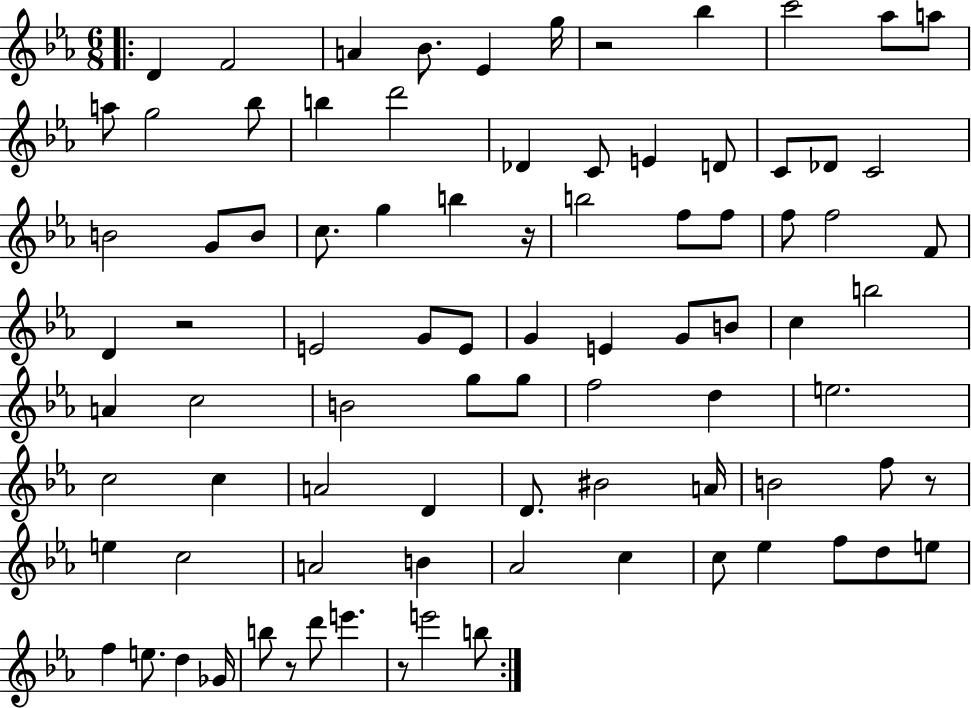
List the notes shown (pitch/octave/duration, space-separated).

D4/q F4/h A4/q Bb4/e. Eb4/q G5/s R/h Bb5/q C6/h Ab5/e A5/e A5/e G5/h Bb5/e B5/q D6/h Db4/q C4/e E4/q D4/e C4/e Db4/e C4/h B4/h G4/e B4/e C5/e. G5/q B5/q R/s B5/h F5/e F5/e F5/e F5/h F4/e D4/q R/h E4/h G4/e E4/e G4/q E4/q G4/e B4/e C5/q B5/h A4/q C5/h B4/h G5/e G5/e F5/h D5/q E5/h. C5/h C5/q A4/h D4/q D4/e. B#4/h A4/s B4/h F5/e R/e E5/q C5/h A4/h B4/q Ab4/h C5/q C5/e Eb5/q F5/e D5/e E5/e F5/q E5/e. D5/q Gb4/s B5/e R/e D6/e E6/q. R/e E6/h B5/e